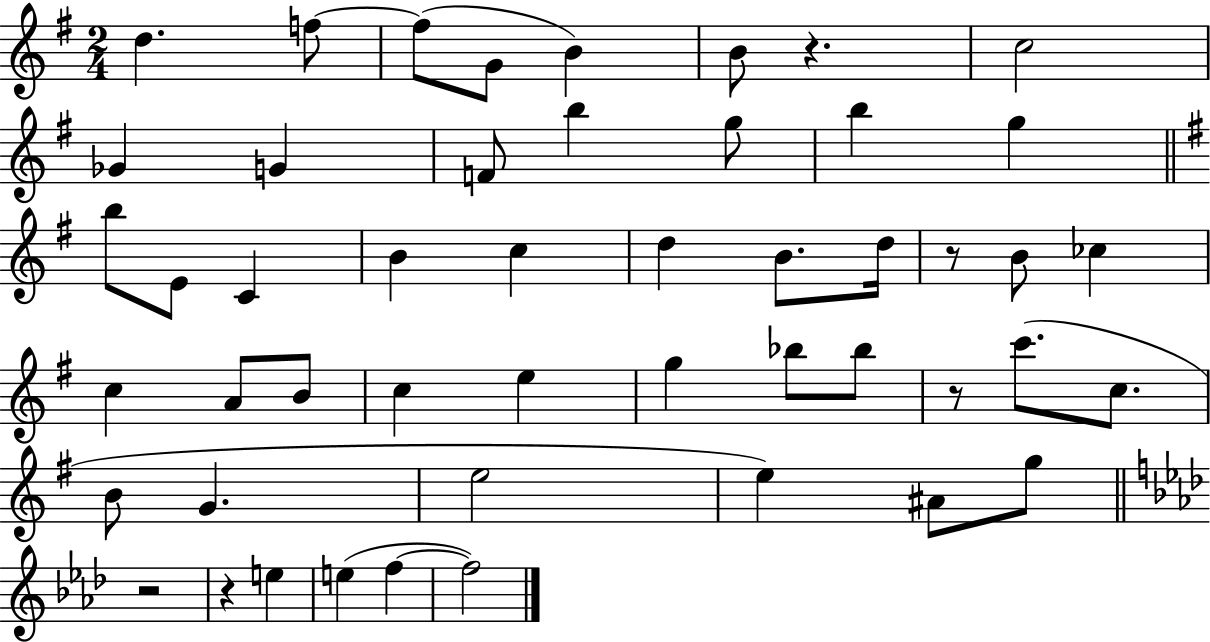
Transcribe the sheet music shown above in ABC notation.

X:1
T:
M:2/4
L:1/8
K:G
d3 =f- | (=f G B2) | B z3 | c4 |
_G2 =G2 | =F b2 g | b2 g2 ||
K:Em
b E C2 | B2 c2 | d2 B3/2 d/2 | z B _c2 |
c2 A B | c2 e2 | g2 _b _b | z (c'3/2 c3/2 |
B G3 | e4 | e2) ^A g ||
K:Ab
z4 | z2 =e2 | (=e2 f2- | f4) |]